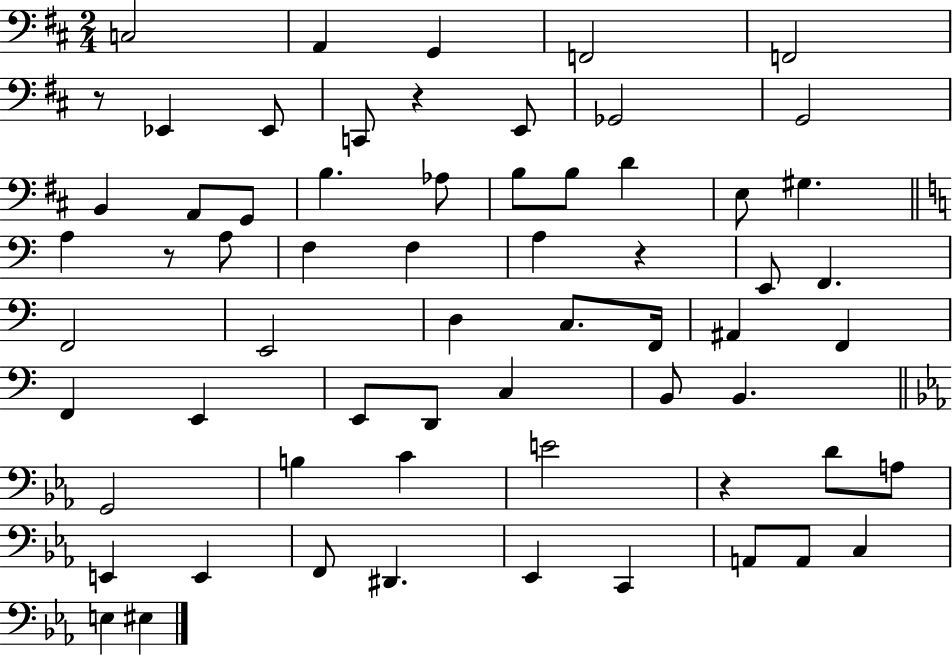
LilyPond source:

{
  \clef bass
  \numericTimeSignature
  \time 2/4
  \key d \major
  c2 | a,4 g,4 | f,2 | f,2 | \break r8 ees,4 ees,8 | c,8 r4 e,8 | ges,2 | g,2 | \break b,4 a,8 g,8 | b4. aes8 | b8 b8 d'4 | e8 gis4. | \break \bar "||" \break \key c \major a4 r8 a8 | f4 f4 | a4 r4 | e,8 f,4. | \break f,2 | e,2 | d4 c8. f,16 | ais,4 f,4 | \break f,4 e,4 | e,8 d,8 c4 | b,8 b,4. | \bar "||" \break \key c \minor g,2 | b4 c'4 | e'2 | r4 d'8 a8 | \break e,4 e,4 | f,8 dis,4. | ees,4 c,4 | a,8 a,8 c4 | \break e4 eis4 | \bar "|."
}